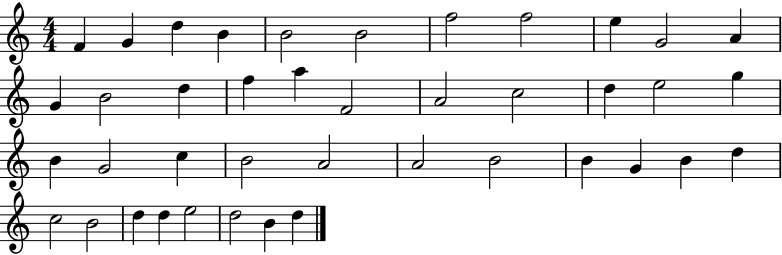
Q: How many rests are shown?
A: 0